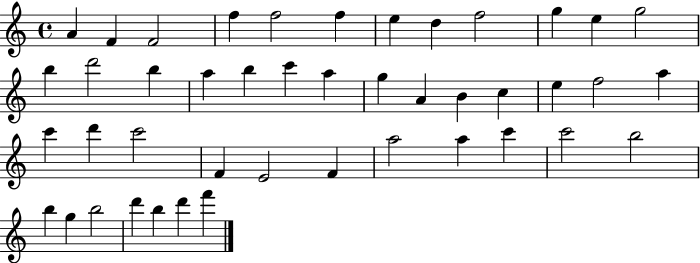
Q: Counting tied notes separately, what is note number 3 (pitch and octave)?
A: F4